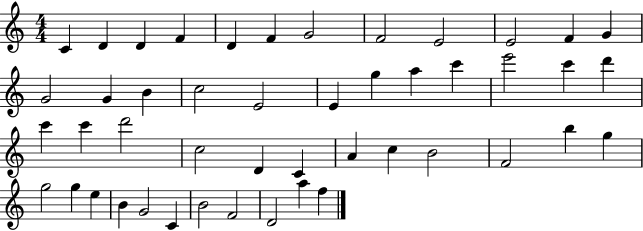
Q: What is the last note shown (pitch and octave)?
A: F5